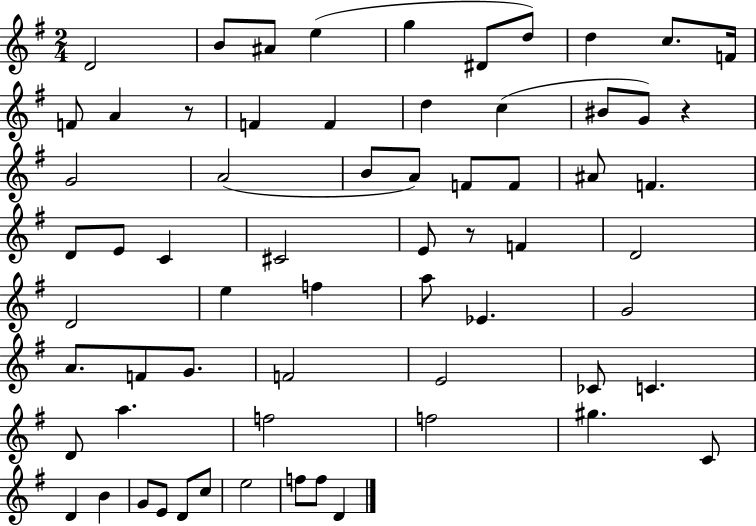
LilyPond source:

{
  \clef treble
  \numericTimeSignature
  \time 2/4
  \key g \major
  d'2 | b'8 ais'8 e''4( | g''4 dis'8 d''8) | d''4 c''8. f'16 | \break f'8 a'4 r8 | f'4 f'4 | d''4 c''4( | bis'8 g'8) r4 | \break g'2 | a'2( | b'8 a'8) f'8 f'8 | ais'8 f'4. | \break d'8 e'8 c'4 | cis'2 | e'8 r8 f'4 | d'2 | \break d'2 | e''4 f''4 | a''8 ees'4. | g'2 | \break a'8. f'8 g'8. | f'2 | e'2 | ces'8 c'4. | \break d'8 a''4. | f''2 | f''2 | gis''4. c'8 | \break d'4 b'4 | g'8 e'8 d'8 c''8 | e''2 | f''8 f''8 d'4 | \break \bar "|."
}